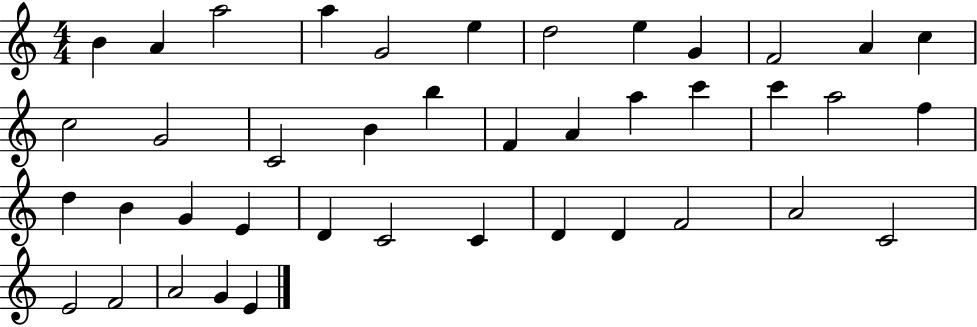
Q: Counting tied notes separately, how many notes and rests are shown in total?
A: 41